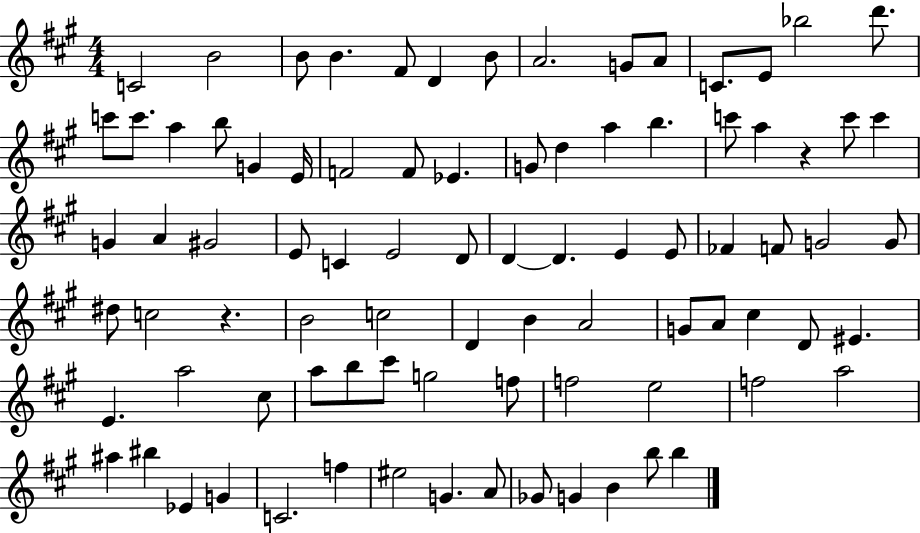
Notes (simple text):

C4/h B4/h B4/e B4/q. F#4/e D4/q B4/e A4/h. G4/e A4/e C4/e. E4/e Bb5/h D6/e. C6/e C6/e. A5/q B5/e G4/q E4/s F4/h F4/e Eb4/q. G4/e D5/q A5/q B5/q. C6/e A5/q R/q C6/e C6/q G4/q A4/q G#4/h E4/e C4/q E4/h D4/e D4/q D4/q. E4/q E4/e Fb4/q F4/e G4/h G4/e D#5/e C5/h R/q. B4/h C5/h D4/q B4/q A4/h G4/e A4/e C#5/q D4/e E#4/q. E4/q. A5/h C#5/e A5/e B5/e C#6/e G5/h F5/e F5/h E5/h F5/h A5/h A#5/q B#5/q Eb4/q G4/q C4/h. F5/q E#5/h G4/q. A4/e Gb4/e G4/q B4/q B5/e B5/q